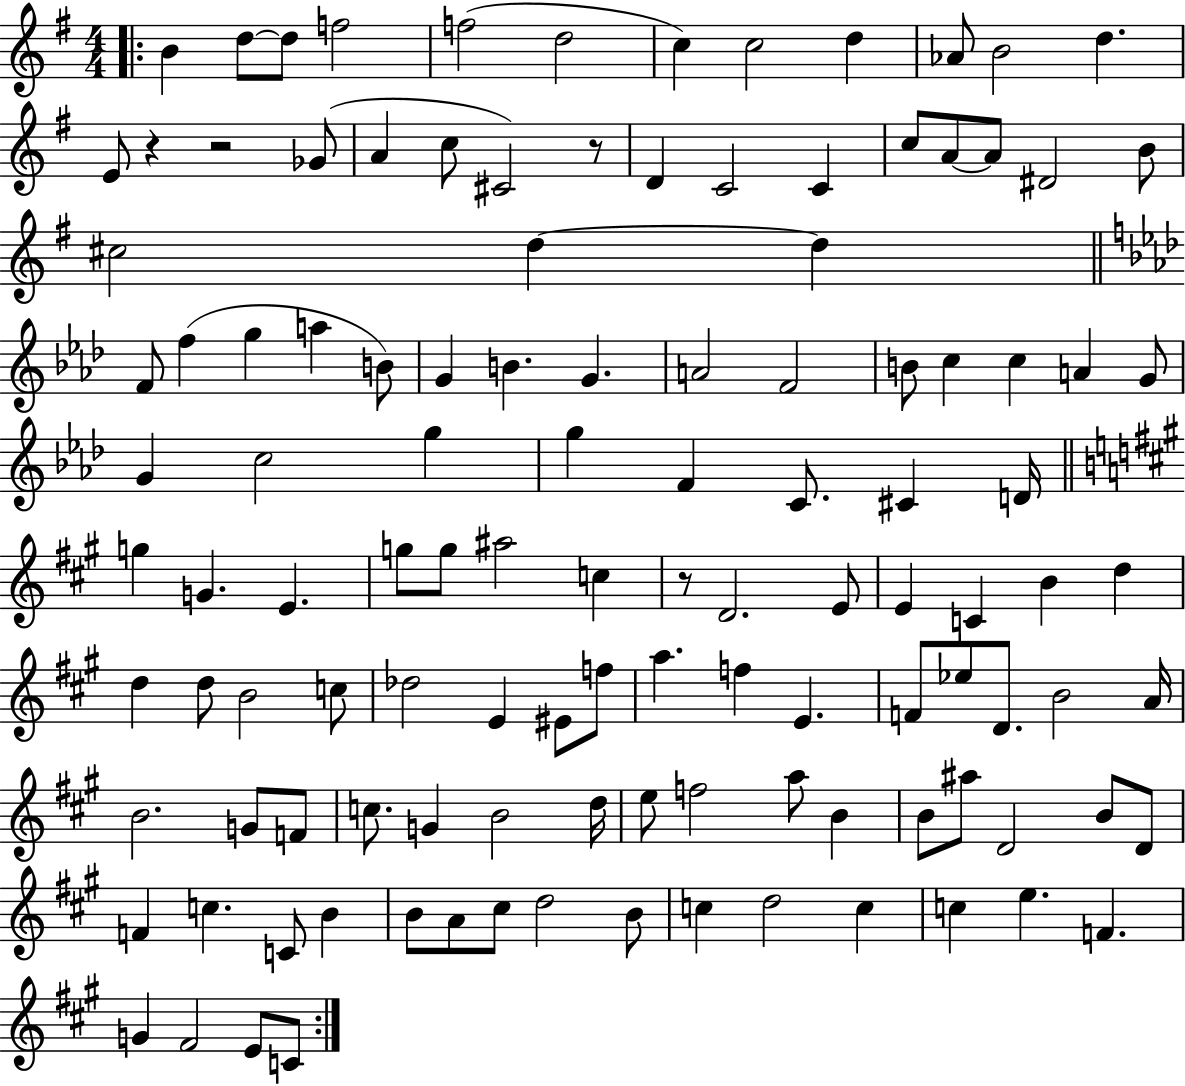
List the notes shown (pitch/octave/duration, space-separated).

B4/q D5/e D5/e F5/h F5/h D5/h C5/q C5/h D5/q Ab4/e B4/h D5/q. E4/e R/q R/h Gb4/e A4/q C5/e C#4/h R/e D4/q C4/h C4/q C5/e A4/e A4/e D#4/h B4/e C#5/h D5/q D5/q F4/e F5/q G5/q A5/q B4/e G4/q B4/q. G4/q. A4/h F4/h B4/e C5/q C5/q A4/q G4/e G4/q C5/h G5/q G5/q F4/q C4/e. C#4/q D4/s G5/q G4/q. E4/q. G5/e G5/e A#5/h C5/q R/e D4/h. E4/e E4/q C4/q B4/q D5/q D5/q D5/e B4/h C5/e Db5/h E4/q E#4/e F5/e A5/q. F5/q E4/q. F4/e Eb5/e D4/e. B4/h A4/s B4/h. G4/e F4/e C5/e. G4/q B4/h D5/s E5/e F5/h A5/e B4/q B4/e A#5/e D4/h B4/e D4/e F4/q C5/q. C4/e B4/q B4/e A4/e C#5/e D5/h B4/e C5/q D5/h C5/q C5/q E5/q. F4/q. G4/q F#4/h E4/e C4/e